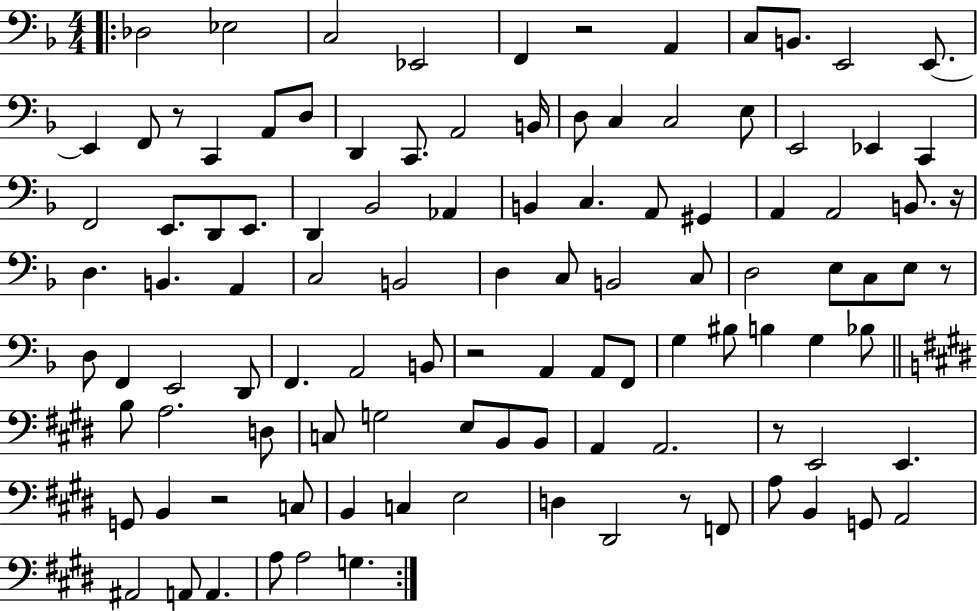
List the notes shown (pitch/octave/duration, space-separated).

Db3/h Eb3/h C3/h Eb2/h F2/q R/h A2/q C3/e B2/e. E2/h E2/e. E2/q F2/e R/e C2/q A2/e D3/e D2/q C2/e. A2/h B2/s D3/e C3/q C3/h E3/e E2/h Eb2/q C2/q F2/h E2/e. D2/e E2/e. D2/q Bb2/h Ab2/q B2/q C3/q. A2/e G#2/q A2/q A2/h B2/e. R/s D3/q. B2/q. A2/q C3/h B2/h D3/q C3/e B2/h C3/e D3/h E3/e C3/e E3/e R/e D3/e F2/q E2/h D2/e F2/q. A2/h B2/e R/h A2/q A2/e F2/e G3/q B#3/e B3/q G3/q Bb3/e B3/e A3/h. D3/e C3/e G3/h E3/e B2/e B2/e A2/q A2/h. R/e E2/h E2/q. G2/e B2/q R/h C3/e B2/q C3/q E3/h D3/q D#2/h R/e F2/e A3/e B2/q G2/e A2/h A#2/h A2/e A2/q. A3/e A3/h G3/q.